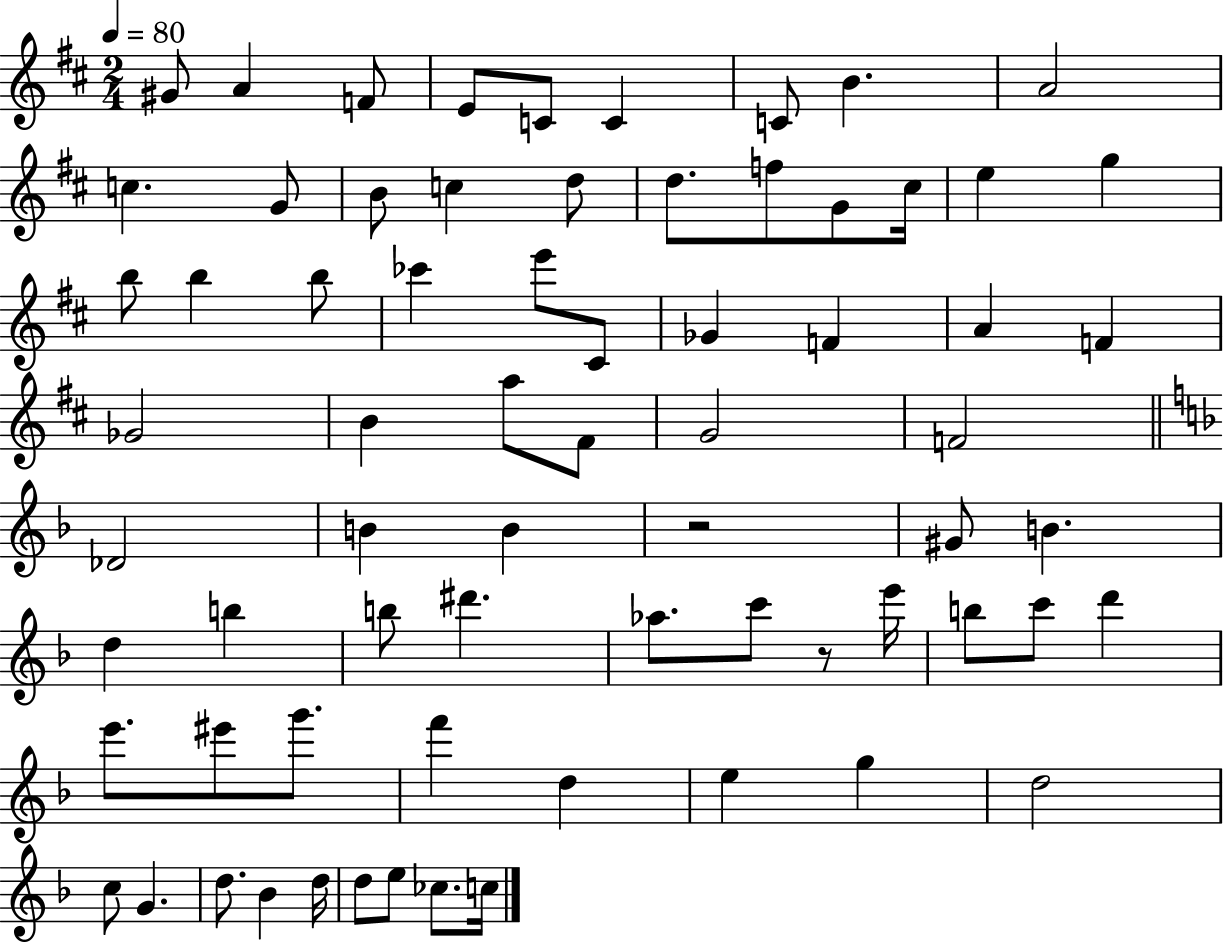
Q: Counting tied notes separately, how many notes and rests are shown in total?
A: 70